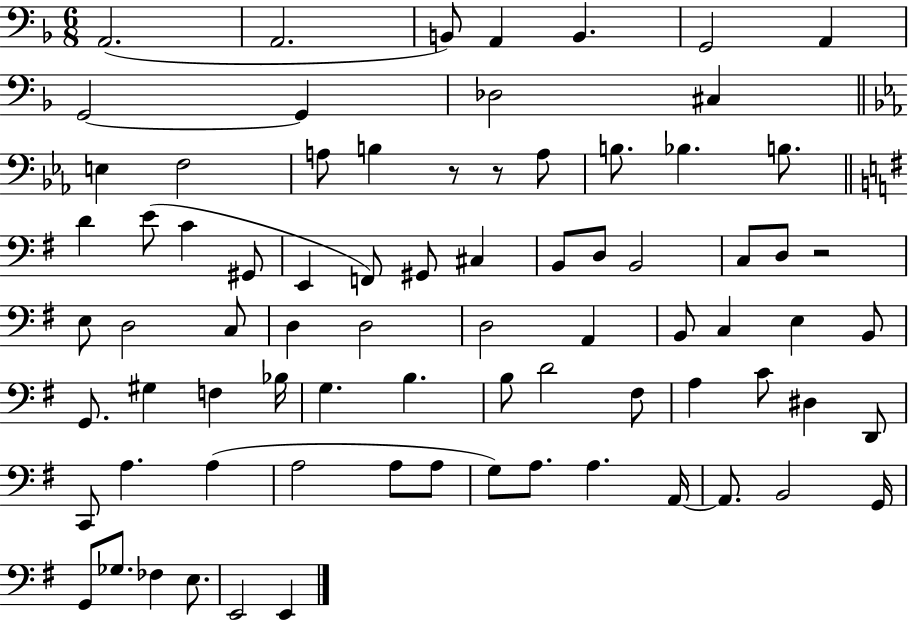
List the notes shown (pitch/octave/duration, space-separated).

A2/h. A2/h. B2/e A2/q B2/q. G2/h A2/q G2/h G2/q Db3/h C#3/q E3/q F3/h A3/e B3/q R/e R/e A3/e B3/e. Bb3/q. B3/e. D4/q E4/e C4/q G#2/e E2/q F2/e G#2/e C#3/q B2/e D3/e B2/h C3/e D3/e R/h E3/e D3/h C3/e D3/q D3/h D3/h A2/q B2/e C3/q E3/q B2/e G2/e. G#3/q F3/q Bb3/s G3/q. B3/q. B3/e D4/h F#3/e A3/q C4/e D#3/q D2/e C2/e A3/q. A3/q A3/h A3/e A3/e G3/e A3/e. A3/q. A2/s A2/e. B2/h G2/s G2/e Gb3/e. Fb3/q E3/e. E2/h E2/q